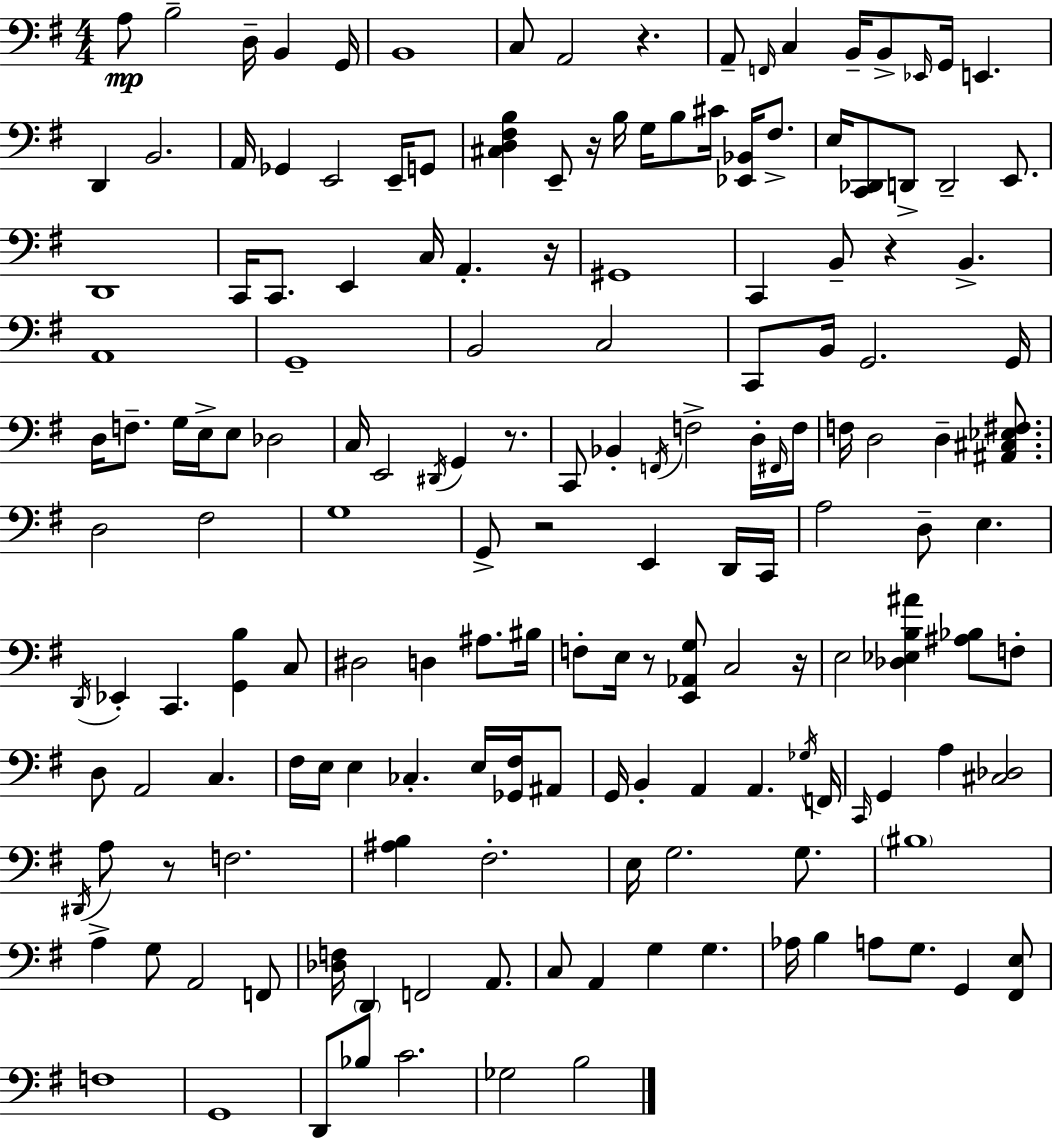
X:1
T:
M:4/4
L:1/8
K:G clef=bass
!mp!A, !tenuto!B,4 !tenuto!D,/2 B,,2 G,,/2 | B,,8 | C, A,,4 z3 | !tenuto!A,, {=F,,/2} C,2 !tenuto!B,,/2 !accent!B,, {_E,,/2} G,,/2 =E,,3 |
D,,2 B,,6 | A,,/2 _G,,2 E,,4 !tenuto!E,,/2 =G,, | [^C,D,F,B,]2 !tenuto!E,, z/2 B,/2 G,/2 B, ^C/2 [_E,,_B,,]/2 !accent!F,3/2 | E,/2 [C,,_D,,] !accent!=D,, !tenuto!=D,,4 E,,3/2 |
D,,8 | C,,/2 C,,3/2 E,,2 C,/2 .A,,3 z/2 | ^G,,8 | C,,2 !tenuto!B,, z2 !accent!B,,3 |
A,,8 | !tenuto!G,,8 | B,,4 C,4 | C,, B,,/2 G,,6 G,,/2 |
D,/2 !tenuto!=F,3/2 G,/2 !accent!E,/2 E, _D,4 | C,/2 E,,4 {/^D,,/2} G,,2 z3/2 | C,, ._B,,2 {/=F,,/2} !accent!=F,4 .D,/2 {^F,,/2} =F,/2 | =F,/2 D,4 !tenuto!D,2 [^A,,^C,_E,^F,]3/2 |
D,4 F,4 | G,8 | !accent!G,, z4 E,,2 D,,/2 C,,/2 | A,4 !tenuto!D, E,3 |
{/D,,/2} ._E,,2 C,,3 [G,,B,]2 C, | ^D,4 =D,2 ^A,3/2 ^B,/2 | .=F, E,/2 z [E,,_A,,G,] C,4 z/2 | E,4 [_D,_E,B,^A]2 [^A,_B,] .=F, |
D, A,,4 C,3 | F,/2 E,/2 E,2 ._C,3 E,/2 [_G,,F,]/2 ^A,, | G,,/2 .B,,2 A,,2 A,,3 {/_G,/2} =F,,/2 | {C,,/2} G,,2 A,2 [^C,_D,]4 |
{/^D,,/2} A, z =F,6 | [^A,B,]2 .F,6 | E,/2 G,6 G,3/2 | ^B,8 |
!accent!A,2 G, A,,4 =F,, | [_D,=F,]/2 =D,,2 =F,,4 A,,3/2 | C, A,,2 G,2 G,3 | _A,/2 B,2 =A, G,3/2 G,,2 [F,,E,] |
=F,8 | G,,8 | D,, _B, C6 | _G,4 B,4 |]